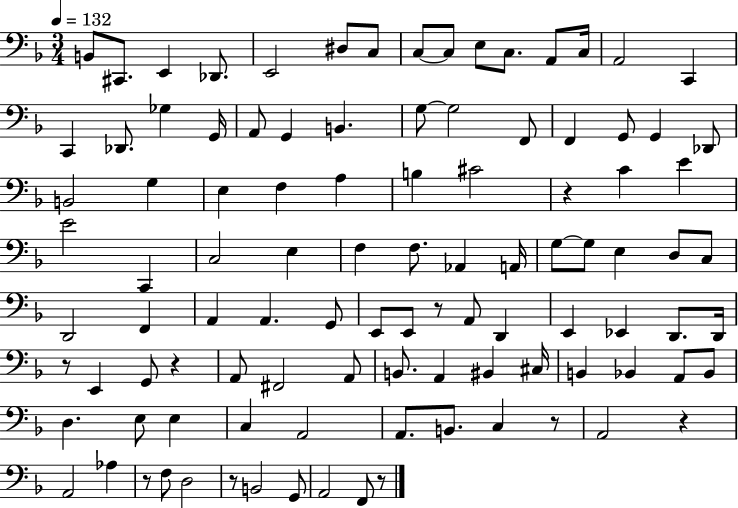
X:1
T:
M:3/4
L:1/8
Q:1/4=132
K:F clef=bass
=B,, ^C,,3/2 E,,2 _D,,3/2 | E,,4 ^D, C, | C,- C, E, C,3/2 A,, C,/2 | A,,4 C,,2 |
C,,2 _D,,3/2 _G,2 =G,,/2 | A,, G,,2 =B,,3 | G,- G,4 F,, | F,,2 G,, G,,2 _D,, |
=B,,4 G,2 | E,2 F,2 A,2 | =B,2 ^C4 | z2 C2 E2 |
E4 C,,2 | C,4 E,2 | F,2 F,3/2 _A,,2 =A,,/2 | G,- G, E,2 D, C, |
D,,4 F,,2 | A,,2 A,,3 G,, | E,, E,, z A,, D,,2 | E,,2 _E,,2 D,,3/2 D,,/2 |
z E,,2 G,, z2 | A,, ^F,,4 A,, | =B,,3/2 A,,2 ^B,,2 ^C,/2 | =B,,2 _B,,2 A,, _B,, |
D,3 E, E,2 | C,2 A,,4 | A,,3/2 =B,,3/2 C,2 z | A,,4 z2 |
A,,4 _A,2 | z F, D,4 | z =B,,4 G,, | A,,4 F,, z |]